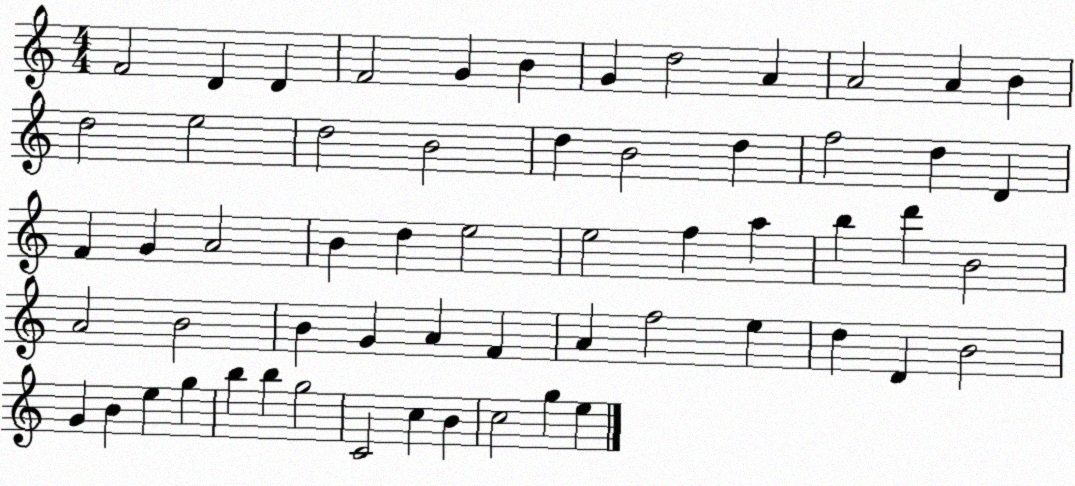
X:1
T:
M:4/4
L:1/8
K:C
F4 D2 D2 | F4 G2 B2 | G2 d4 A2 | A4 A2 B2 |
d4 e4 | d4 B4 | d2 B4 d2 | f4 d2 D2 |
F2 G2 A4 | B2 d2 e4 | e4 f2 a2 | b2 d'2 B4 |
A4 B4 | B2 G2 A2 F2 | A2 f4 e2 | d2 D2 B4 |
G2 B2 e2 g2 | b2 b2 g4 | C4 c2 B2 | c4 g2 e2 |]